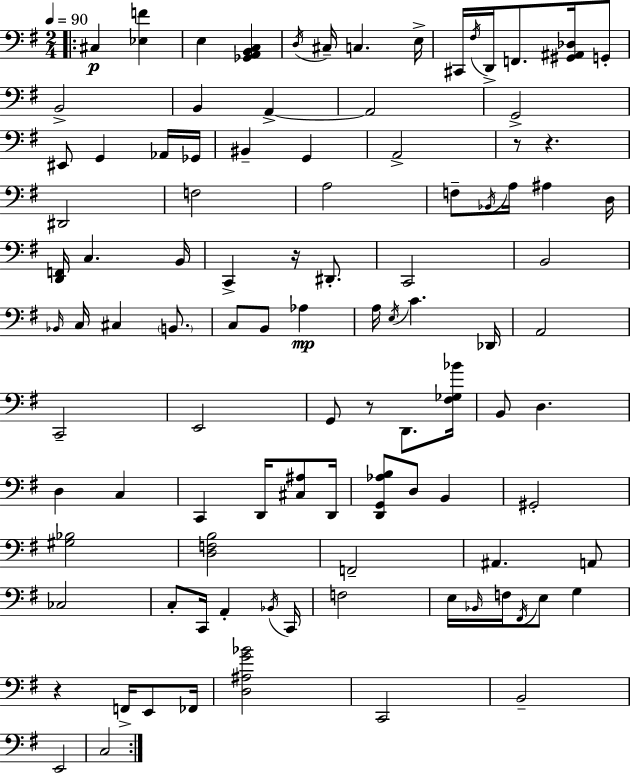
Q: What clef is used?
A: bass